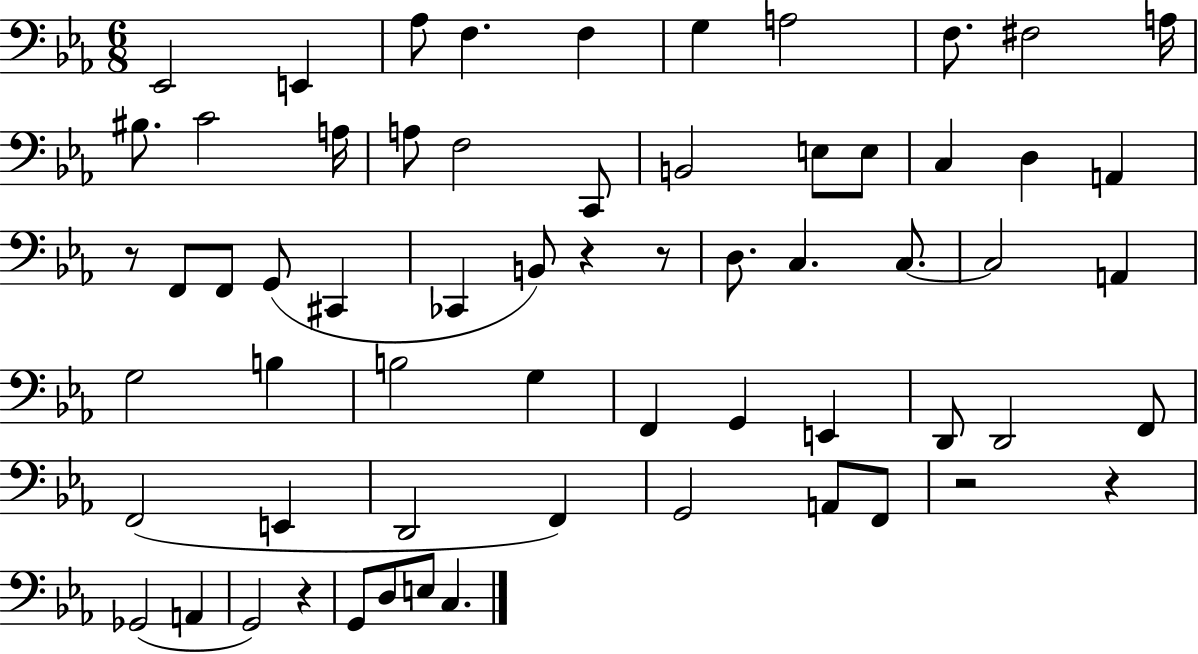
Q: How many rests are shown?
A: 6